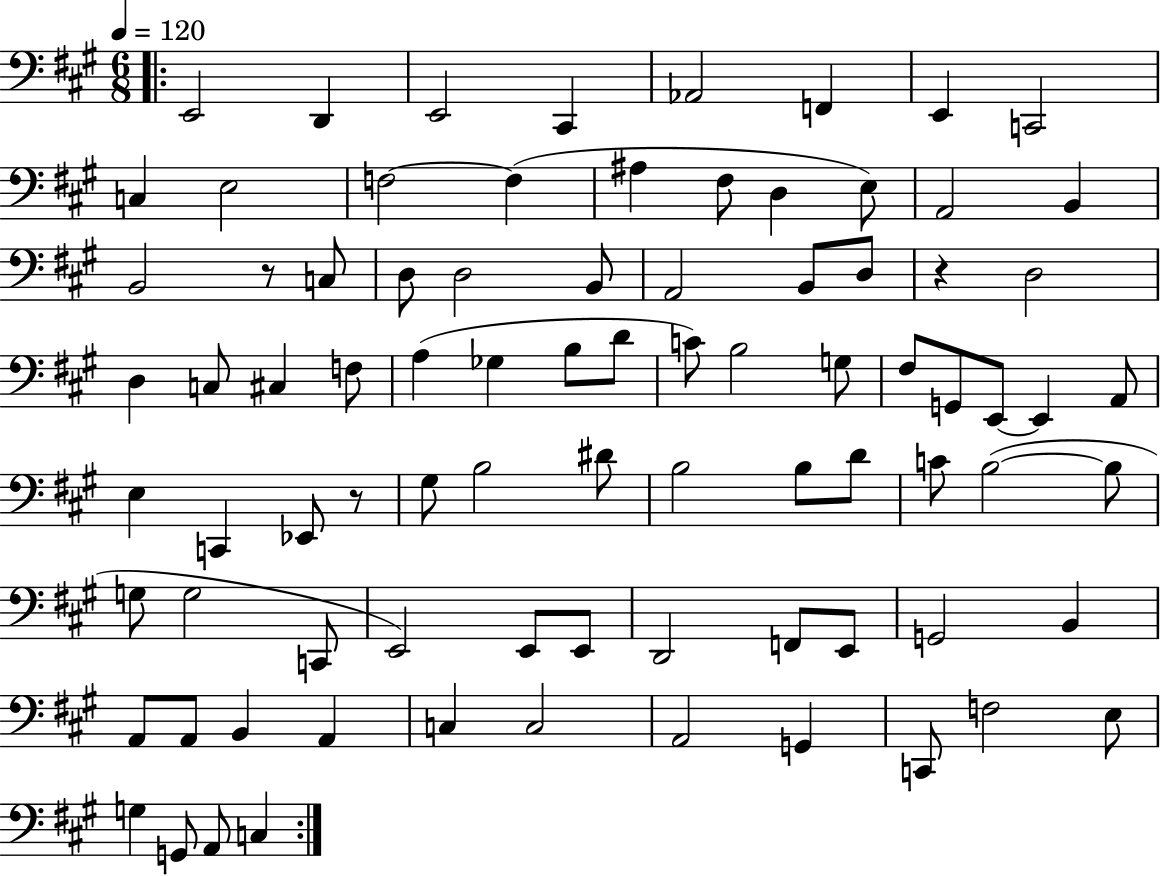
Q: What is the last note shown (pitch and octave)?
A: C3